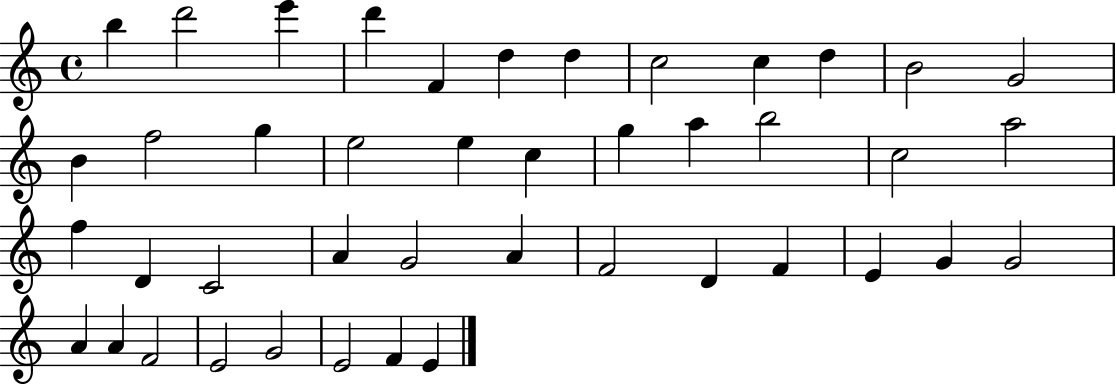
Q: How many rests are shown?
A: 0